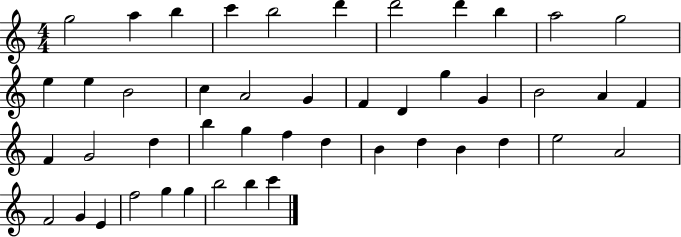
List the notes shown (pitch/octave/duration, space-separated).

G5/h A5/q B5/q C6/q B5/h D6/q D6/h D6/q B5/q A5/h G5/h E5/q E5/q B4/h C5/q A4/h G4/q F4/q D4/q G5/q G4/q B4/h A4/q F4/q F4/q G4/h D5/q B5/q G5/q F5/q D5/q B4/q D5/q B4/q D5/q E5/h A4/h F4/h G4/q E4/q F5/h G5/q G5/q B5/h B5/q C6/q